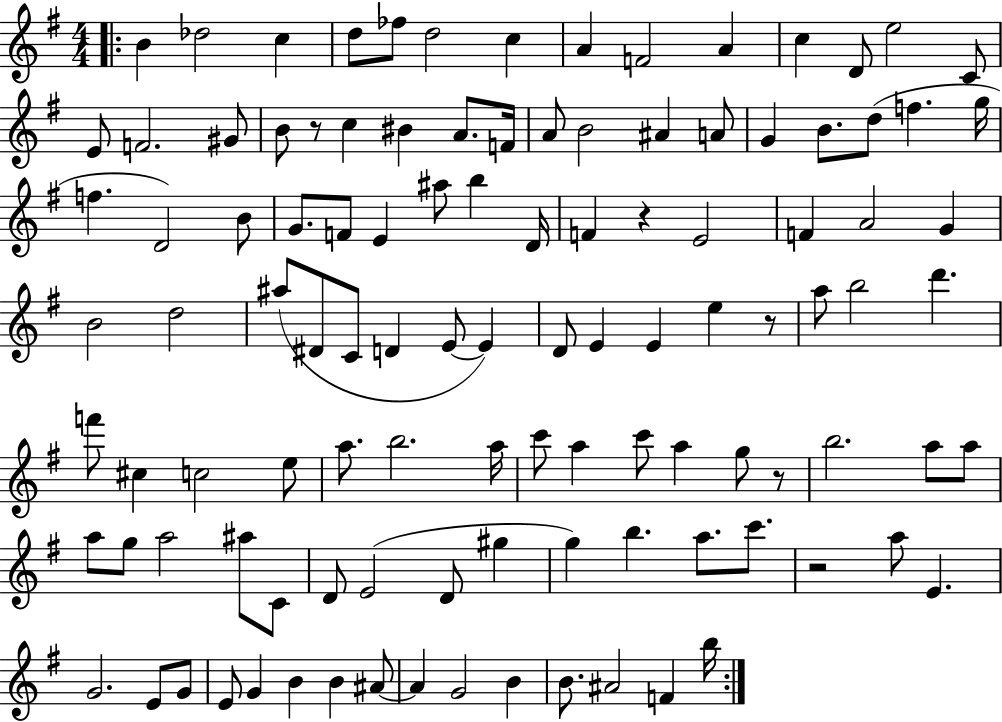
X:1
T:
M:4/4
L:1/8
K:G
|: B2 _d4 c2 | d _f d4 c2 | A2 =F4 A2 | c2 D e4 C |
E =F6 ^G | B z c2 ^B2 A3/2 =F/2 | A B4 ^A2 =A | G2 B3/2 (d =f3 g/2 |
=f3 D4) B | G3/2 =F E2 ^a b2 D/2 | =F2 z2 E4 | =F2 A4 G2 |
B4 d4 | (^a ^D C =D2 E- E2) | D E2 E2 e2 z | a b4 d'3 |
=f' ^c2 =c4 e | a3/2 b6 a/2 | c' a2 c' a2 g z | b6 a a |
a g a4 ^a C | D (E4 D ^g2 | g2) b3 a3/2 c'3/2 | z4 a E3 |
G6 E G | E G2 B2 B2 ^A- | ^A2 G4 B2 | B3/2 ^A4 =F2 b/2 :|